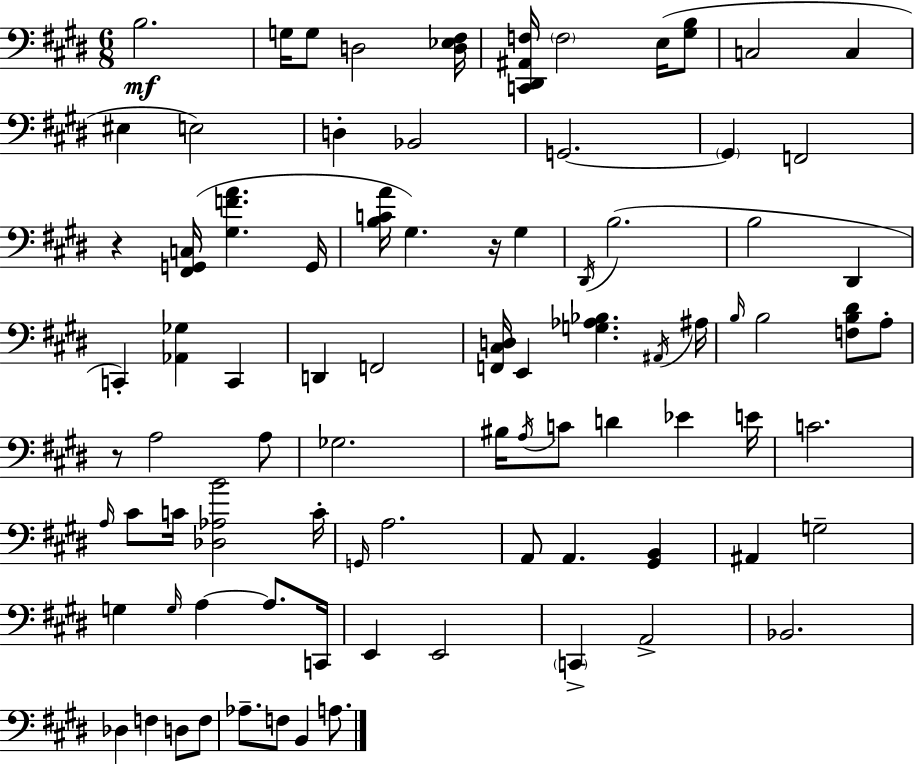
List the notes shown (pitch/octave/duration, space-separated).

B3/h. G3/s G3/e D3/h [D3,Eb3,F#3]/s [C2,D#2,A#2,F3]/s F3/h E3/s [G#3,B3]/e C3/h C3/q E#3/q E3/h D3/q Bb2/h G2/h. G2/q F2/h R/q [F#2,G2,C3]/s [G#3,F4,A4]/q. G2/s [B3,C4,A4]/s G#3/q. R/s G#3/q {D#2/s} B3/h. B3/h D#2/q C2/q [Ab2,Gb3]/q C2/q D2/q F2/h [F2,C#3,D3]/s E2/q [G3,Ab3,Bb3]/q. {A#2/s} A#3/s {B3/s} B3/h [F3,B3,D#4]/e A3/e R/e A3/h A3/e Gb3/h. B#3/s {A3/s} C4/e D4/q Eb4/q E4/s C4/h. {A3/s} C#4/e C4/s [Db3,Ab3,B4]/h C4/s {G2/s} A3/h. A2/e A2/q. [G#2,B2]/q A#2/q G3/h G3/q {G3/s} A3/q A3/e. C2/s E2/q E2/h C2/q A2/h Bb2/h. Db3/q F3/q D3/e F3/e Ab3/e. F3/e B2/q A3/e.